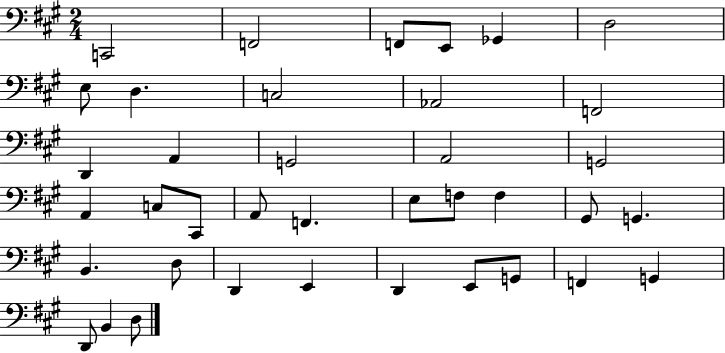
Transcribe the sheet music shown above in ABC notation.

X:1
T:
M:2/4
L:1/8
K:A clef=bass
=C,,4 | =F,,4 | =F,, E,, _G,,2 | D,4 |
E, D,3 | =C,4 | _A,,4 | =F,,4 |
D,,2 A,,2 | =G,,4 | A,,4 | =G,,4 |
A,,2 =C, ^C,, | A,, =F,,3 | E, =F, =F,2 | G,, =G,,3 |
B,,3 D, | D,,2 E,,2 | D,,2 E,, =G,, | =F,,2 =G,,2 |
D,, B,,2 D, |]